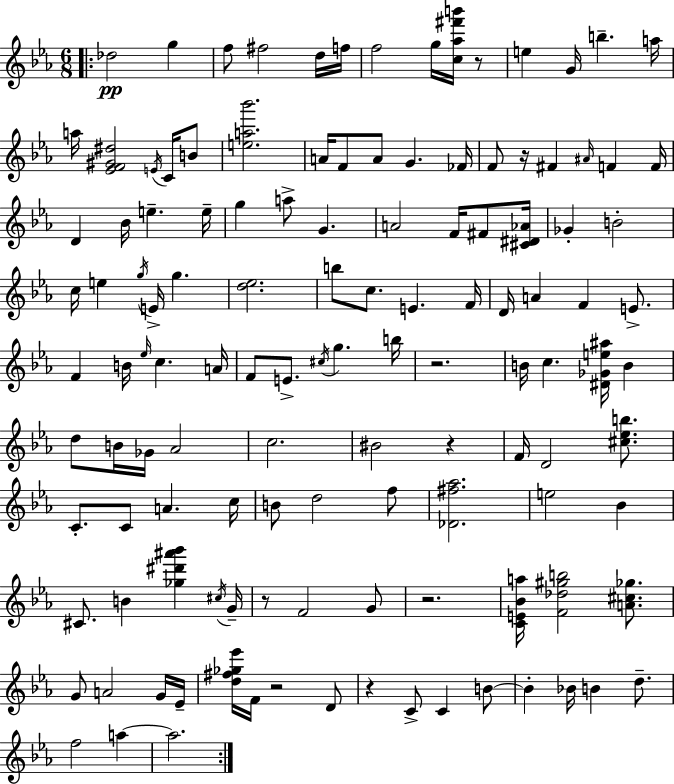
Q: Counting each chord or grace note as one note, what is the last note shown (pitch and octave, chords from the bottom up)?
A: A5